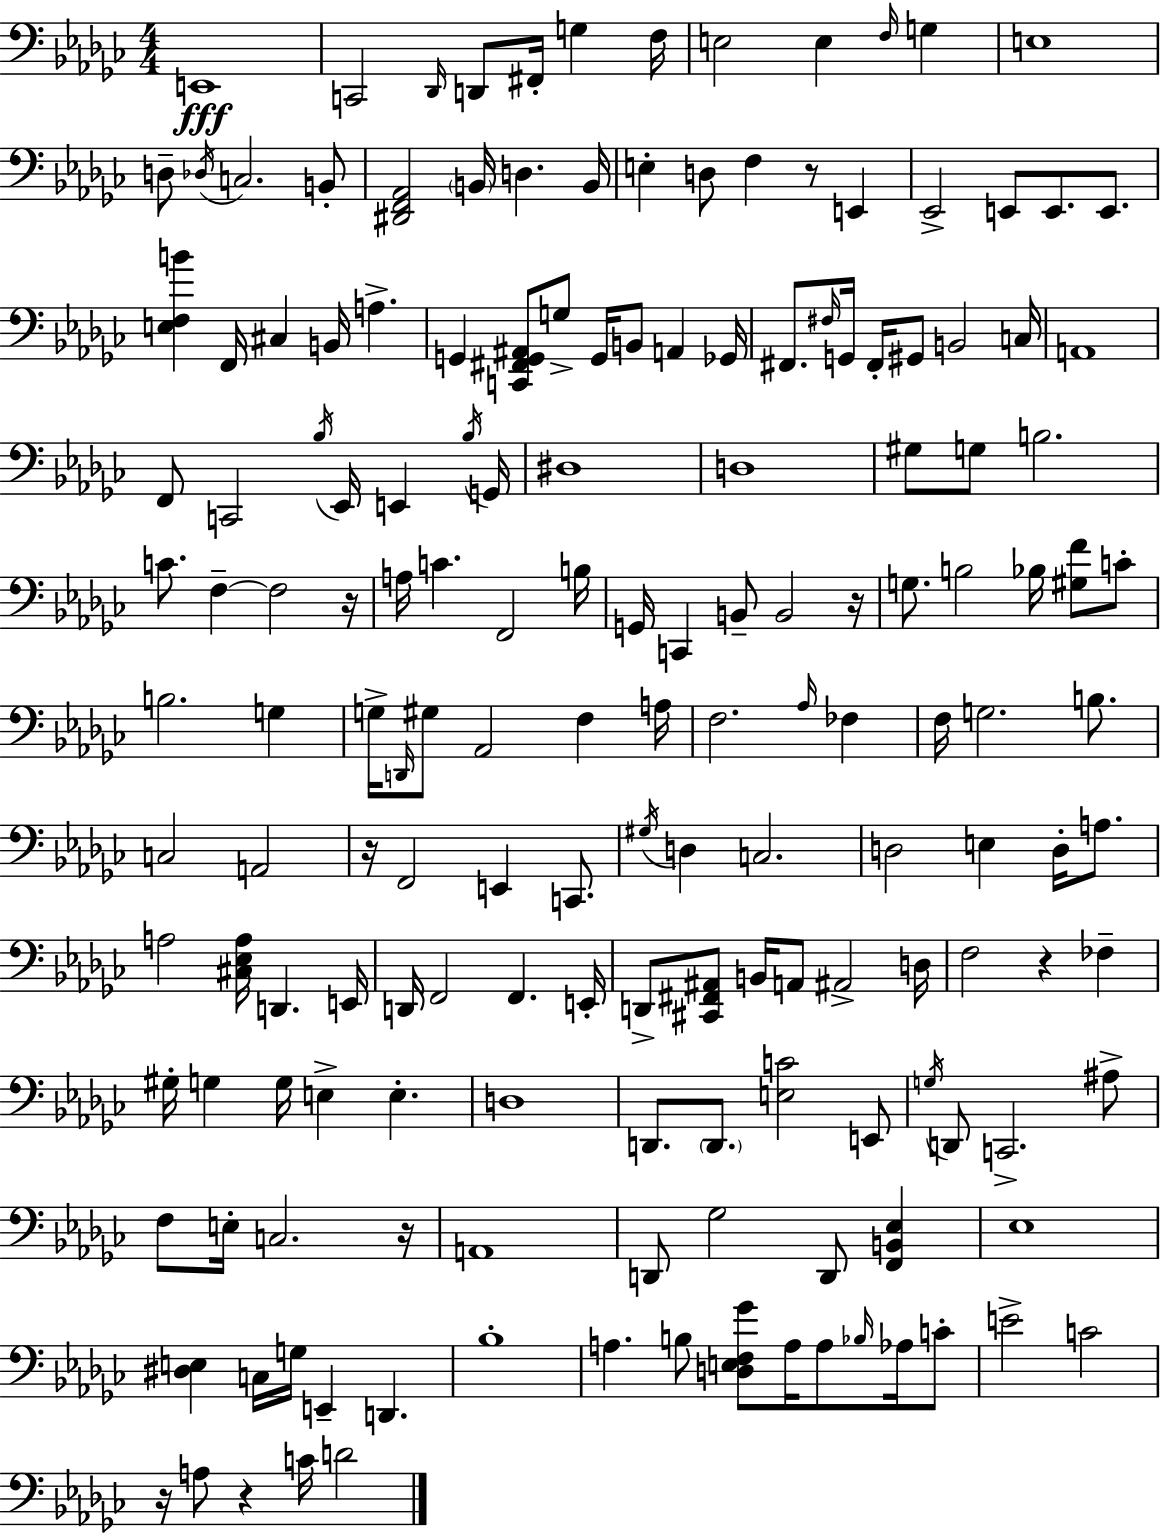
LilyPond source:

{
  \clef bass
  \numericTimeSignature
  \time 4/4
  \key ees \minor
  e,1\fff | c,2 \grace { des,16 } d,8 fis,16-. g4 f16 | e2 e4 \grace { f16 } g4 | e1 | \break d8-- \acciaccatura { des16 } c2. b,8-. | <dis, f, aes,>2 \parenthesize b,16 d4. b,16 | e4-. d8 f4 r8 e,4 | ees,2-> e,8 e,8. e,8. | \break <e f b'>4 f,16 cis4 b,16 a4.-> | g,4 <c, fis, g, ais,>8 g8-> g,16 b,8 a,4 ges,16 | fis,8. \grace { fis16 } g,16 fis,16-. gis,8 b,2 c16 | a,1 | \break f,8 c,2 \acciaccatura { bes16 } ees,16 e,4 \acciaccatura { bes16 } g,16 | dis1 | d1 | gis8 g8 b2. | \break c'8. f4--~ f2 r16 | a16 c'4. f,2 b16 | g,16 c,4 b,8-- b,2 r16 | g8. b2 bes16 <gis f'>8 c'8-. | \break b2. g4 | g16-> \grace { d,16 } gis8 aes,2 f4 a16 | f2. \grace { aes16 } fes4 | f16 g2. b8. | \break c2 a,2 | r16 f,2 e,4 c,8. | \acciaccatura { gis16 } d4 c2. | d2 e4 d16-. a8. | \break a2 <cis ees a>16 d,4. e,16 | d,16 f,2 f,4. e,16-. | d,8-> <cis, fis, ais,>8 b,16 a,8 ais,2-> d16 | f2 r4 fes4-- | \break gis16-. g4 g16 e4-> e4.-. | d1 | d,8. \parenthesize d,8. <e c'>2 e,8 | \acciaccatura { g16 } d,8 c,2.-> ais8-> | \break f8 e16-. c2. r16 | a,1 | d,8 ges2 d,8 <f, b, ees>4 | ees1 | \break <dis e>4 c16 g16 e,4-- d,4. | bes1-. | a4. b8 <d e f ges'>8 a16 a8 \grace { bes16 } aes16 c'8-. | e'2-> c'2 | \break r16 a8 r4 c'16 d'2 | \bar "|."
}